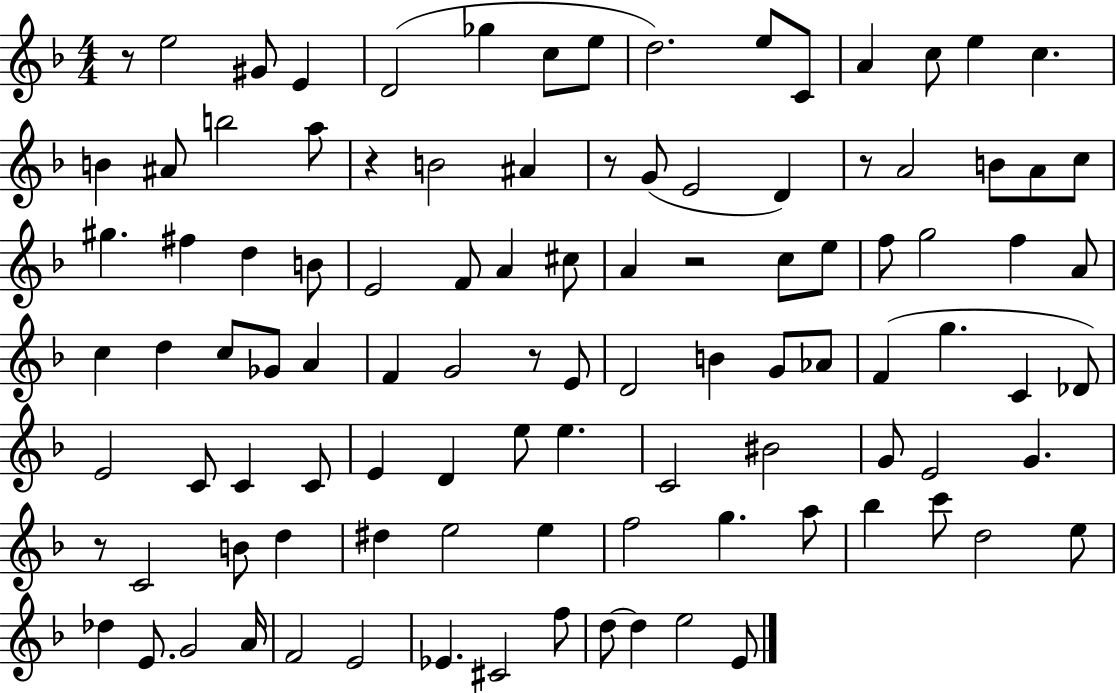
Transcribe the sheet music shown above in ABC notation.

X:1
T:
M:4/4
L:1/8
K:F
z e4 ^G E2 | (D4 _g2 c e | d6) e C | A2 c e2 c3 |
=B2 ^A =b4 =a | z2 =B4 ^A2 | z (G E4 D2) | z A4 =B A c |
^g3 ^f2 d2 =B | E4 F A2 ^c | A2 z4 c e | f g4 f2 A |
c2 d2 c _G A2 | F2 G4 z E | D4 =B2 G _A | (F2 g3 C2 _D) |
E4 C C2 C | E2 D2 e e3 | C4 ^B4 | G E4 G3 |
z C4 =B d2 | ^d2 e4 e2 | f4 g3 a | b2 c' d4 e |
_d2 E3/2 G4 A/2 | F4 E4 | _E3 ^C4 f | d- d2 e4 E |]